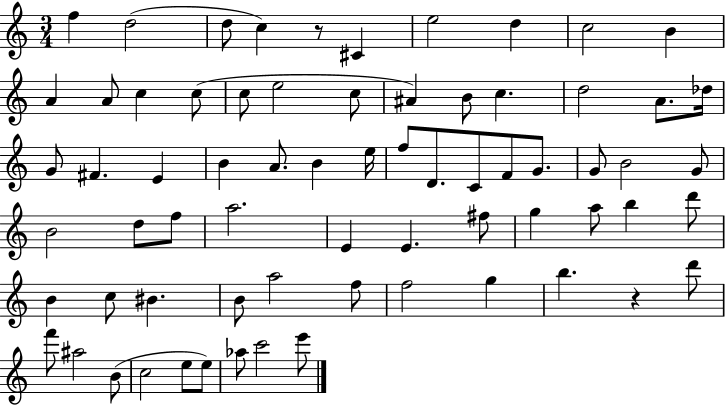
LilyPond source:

{
  \clef treble
  \numericTimeSignature
  \time 3/4
  \key c \major
  f''4 d''2( | d''8 c''4) r8 cis'4 | e''2 d''4 | c''2 b'4 | \break a'4 a'8 c''4 c''8( | c''8 e''2 c''8 | ais'4) b'8 c''4. | d''2 a'8. des''16 | \break g'8 fis'4. e'4 | b'4 a'8. b'4 e''16 | f''8 d'8. c'8 f'8 g'8. | g'8 b'2 g'8 | \break b'2 d''8 f''8 | a''2. | e'4 e'4. fis''8 | g''4 a''8 b''4 d'''8 | \break b'4 c''8 bis'4. | b'8 a''2 f''8 | f''2 g''4 | b''4. r4 d'''8 | \break f'''8 ais''2 b'8( | c''2 e''8 e''8) | aes''8 c'''2 e'''8 | \bar "|."
}